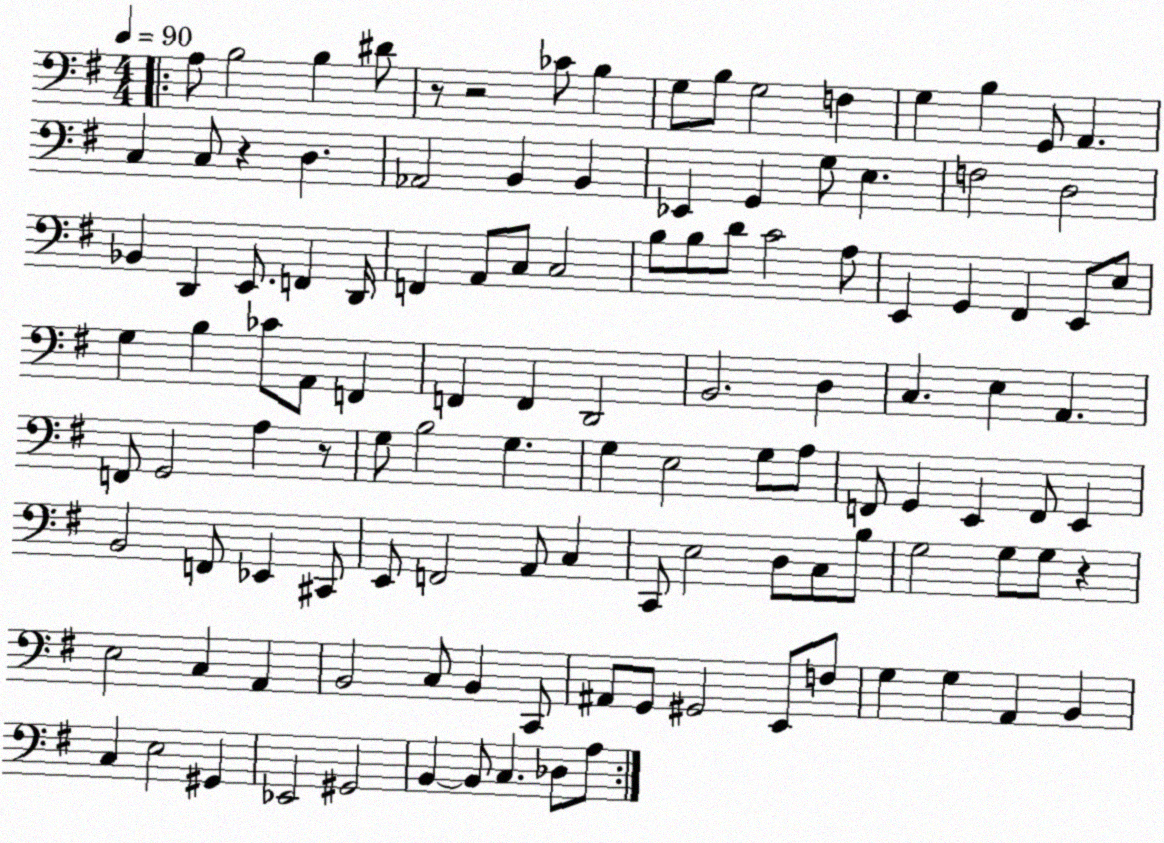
X:1
T:
M:4/4
L:1/8
Q:1/4=90
K:G clef=bass
|: A, B,4 B,2 ^D | z z4 _C B,2 | G, B, G,4 =F,2 | G,2 B,2 G,, A,,3 |
C,2 C, z2 D,3 | _A,,4 B,,2 B,,2 | _E,,2 G,,2 G, =E,3 | =F,4 D,4 |
_B,,2 D,,2 E,,3/2 =F,,2 D,,/2 | =F,,2 A,, C, C,4 | B, B, D C4 A, | E,,2 G,,2 F,,2 E,, E, |
G,2 B,2 _C A,, =F,,2 | =F,,2 =F,,2 D,,4 | B,,6 D,2 | C,3 E,2 A,,3 |
=F,, G,,4 A,2 z | G, B,4 G,3 | G,2 E,4 G, A, | =F,, G,,2 E,,2 =F,, E,,2 |
B,,4 =F,, _E,,2 ^C,, | E,, =F,,4 A,, C,2 | C,, E,4 D, C, B, | G,4 G, G, z2 |
E,4 C,2 A,,2 | B,,4 C, B,,2 C,, | ^A,, G,, ^G,,4 E,, =F, | G,2 G,2 A,,2 B,,2 |
C,2 E,4 ^G,,2 | _E,,4 ^G,,4 | B,,2- B,, C,3 _D, A, :|